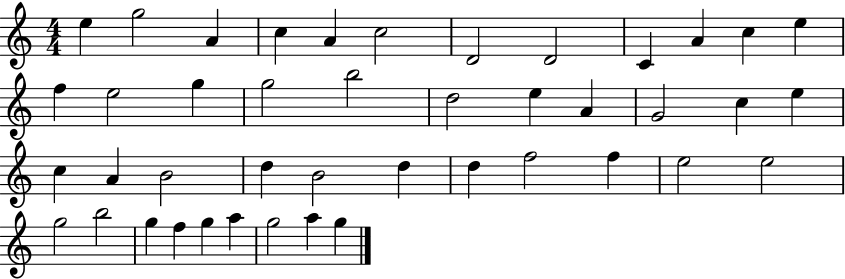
{
  \clef treble
  \numericTimeSignature
  \time 4/4
  \key c \major
  e''4 g''2 a'4 | c''4 a'4 c''2 | d'2 d'2 | c'4 a'4 c''4 e''4 | \break f''4 e''2 g''4 | g''2 b''2 | d''2 e''4 a'4 | g'2 c''4 e''4 | \break c''4 a'4 b'2 | d''4 b'2 d''4 | d''4 f''2 f''4 | e''2 e''2 | \break g''2 b''2 | g''4 f''4 g''4 a''4 | g''2 a''4 g''4 | \bar "|."
}